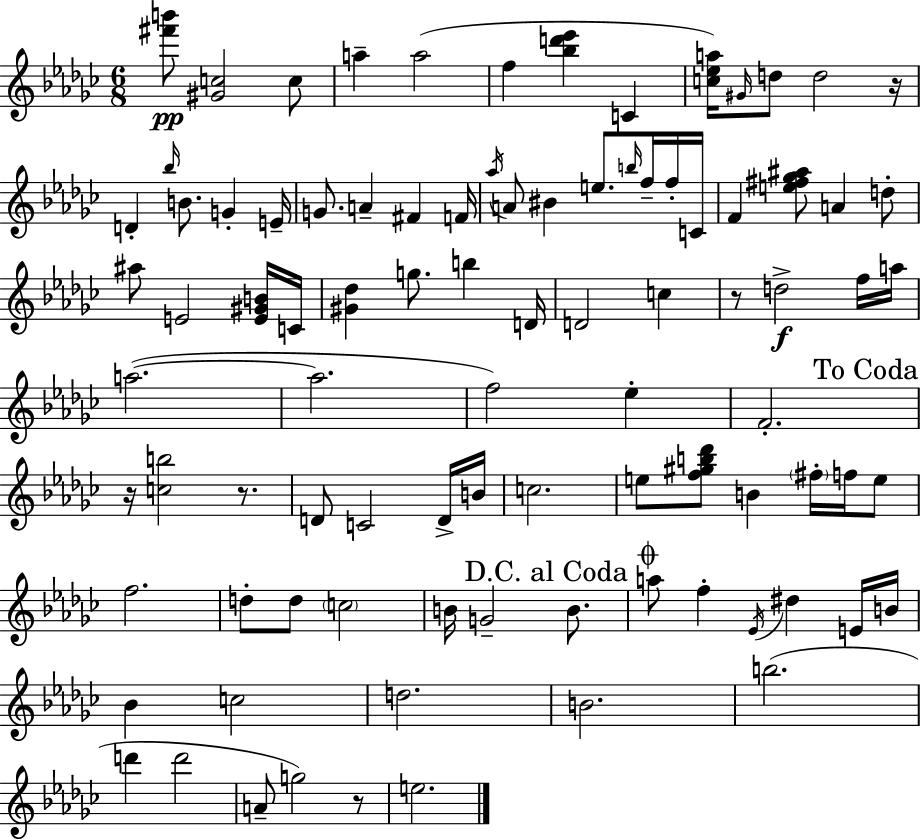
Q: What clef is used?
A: treble